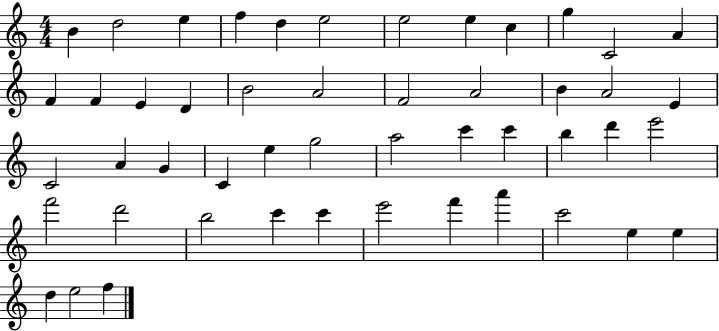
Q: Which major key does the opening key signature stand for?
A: C major